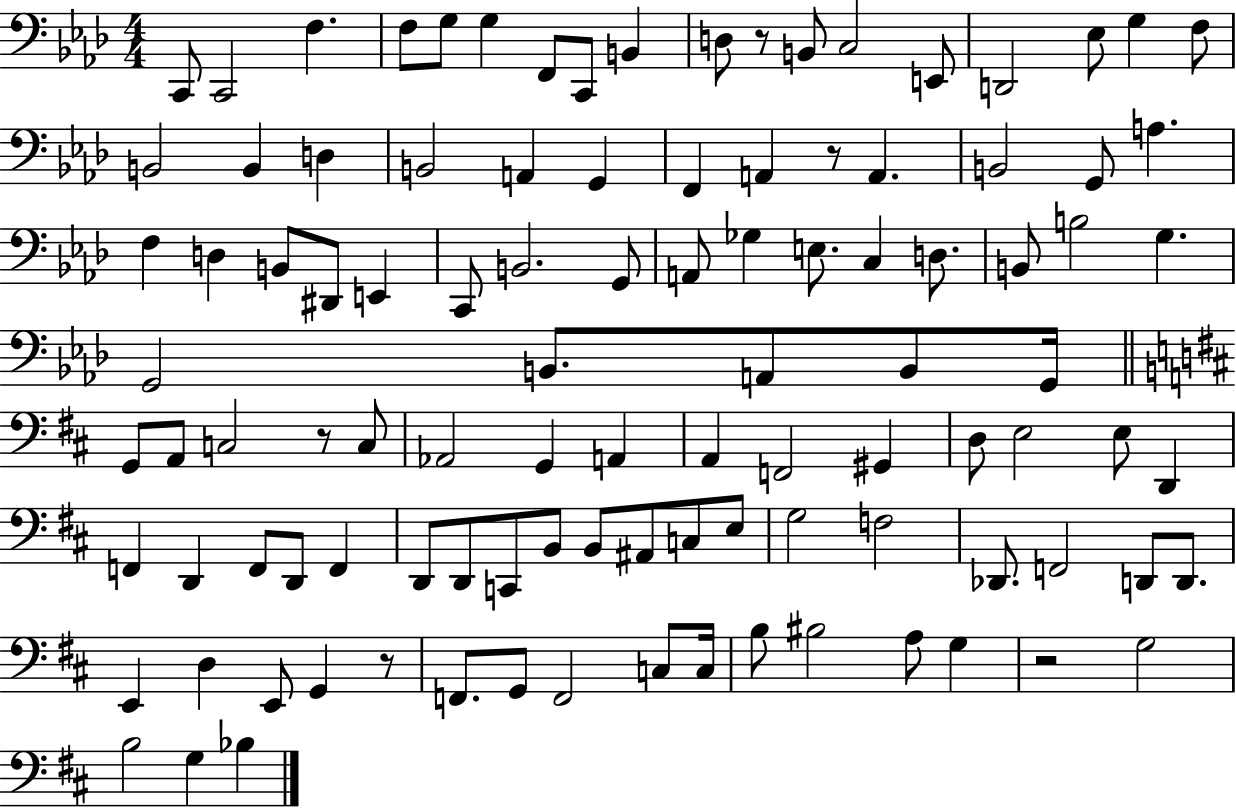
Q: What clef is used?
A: bass